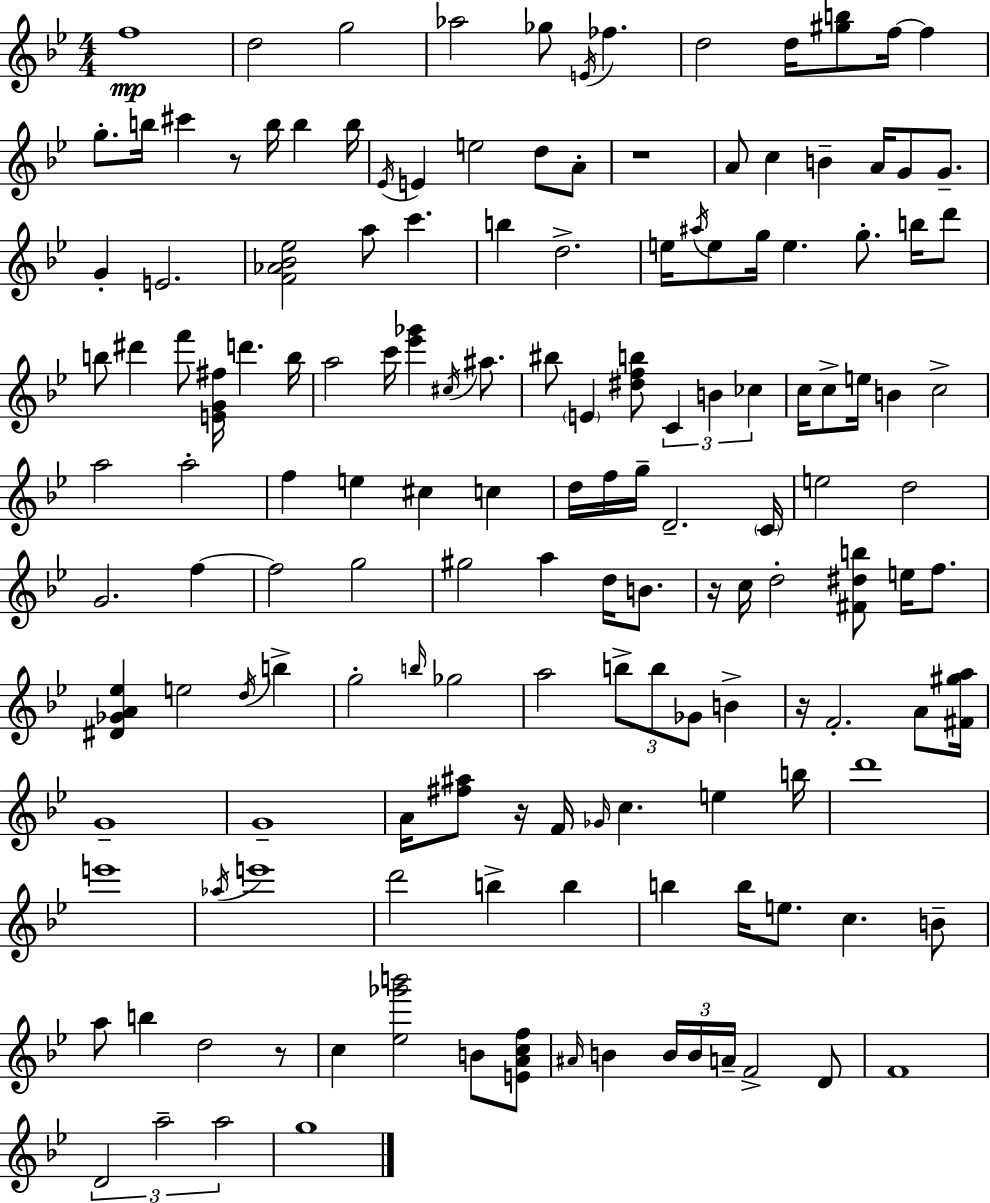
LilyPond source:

{
  \clef treble
  \numericTimeSignature
  \time 4/4
  \key g \minor
  f''1\mp | d''2 g''2 | aes''2 ges''8 \acciaccatura { e'16 } fes''4. | d''2 d''16 <gis'' b''>8 f''16~ f''4 | \break g''8.-. b''16 cis'''4 r8 b''16 b''4 b''16 | \acciaccatura { ees'16 } e'4 e''2 d''8 a'8-. | r1 | a'8 c''4 b'4-- a'16 g'8 g'8.-- | \break g'4-. e'2. | <f' aes' bes' ees''>2 a''8 c'''4. | b''4 d''2.-> | e''16 \acciaccatura { ais''16 } e''8 g''16 e''4. g''8.-. b''16 d'''8 | \break b''8 dis'''4 f'''8 <e' g' fis''>16 d'''4. b''16 | a''2 c'''16 <ees''' ges'''>4 \acciaccatura { cis''16 } ais''8. | bis''8 \parenthesize e'4 <dis'' f'' b''>8 \tuplet 3/2 { c'4 b'4 ces''4 } | c''16 c''8-> e''16 b'4 c''2-> | \break a''2 a''2-. | f''4 e''4 cis''4 c''4 | d''16 f''16 g''16-- d'2.-- \parenthesize c'16 | e''2 d''2 | \break g'2. f''4~ | f''2 g''2 | gis''2 a''4 d''16 b'8. | r16 c''16 d''2-. <fis' dis'' b''>8 e''16 f''8. | \break <dis' ges' a' ees''>4 e''2 \acciaccatura { d''16 } b''4-> | g''2-. \grace { b''16 } ges''2 | a''2 \tuplet 3/2 { b''8-> b''8 ges'8 } b'4-> | r16 f'2.-. a'8 <fis' gis'' a''>16 | \break g'1-- | g'1-- | a'16 <fis'' ais''>8 r16 f'16 \grace { ges'16 } c''4. e''4 b''16 | d'''1 | \break e'''1 | \acciaccatura { aes''16 } e'''1 | d'''2 b''4-> b''4 | b''4 b''16 e''8. c''4. b'8-- | \break a''8 b''4 d''2 r8 | c''4 <ees'' ges''' b'''>2 b'8 <e' a' c'' f''>8 | \grace { ais'16 } b'4 \tuplet 3/2 { b'16 b'16 a'16-- } f'2-> d'8 | f'1 | \break \tuplet 3/2 { d'2 a''2-- a''2 } | g''1 | \bar "|."
}